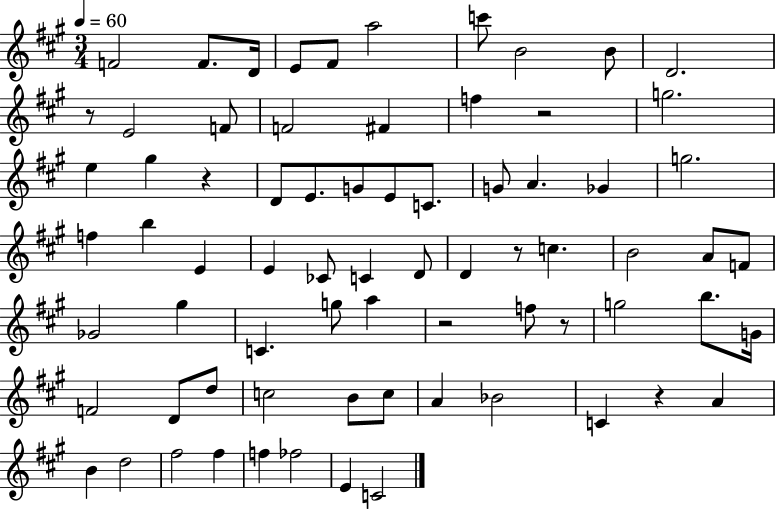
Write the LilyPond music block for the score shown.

{
  \clef treble
  \numericTimeSignature
  \time 3/4
  \key a \major
  \tempo 4 = 60
  f'2 f'8. d'16 | e'8 fis'8 a''2 | c'''8 b'2 b'8 | d'2. | \break r8 e'2 f'8 | f'2 fis'4 | f''4 r2 | g''2. | \break e''4 gis''4 r4 | d'8 e'8. g'8 e'8 c'8. | g'8 a'4. ges'4 | g''2. | \break f''4 b''4 e'4 | e'4 ces'8 c'4 d'8 | d'4 r8 c''4. | b'2 a'8 f'8 | \break ges'2 gis''4 | c'4. g''8 a''4 | r2 f''8 r8 | g''2 b''8. g'16 | \break f'2 d'8 d''8 | c''2 b'8 c''8 | a'4 bes'2 | c'4 r4 a'4 | \break b'4 d''2 | fis''2 fis''4 | f''4 fes''2 | e'4 c'2 | \break \bar "|."
}